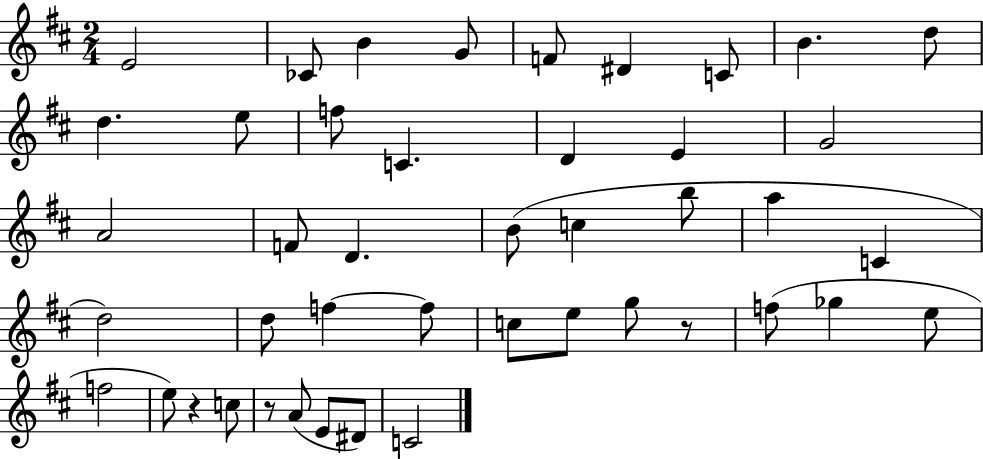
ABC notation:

X:1
T:
M:2/4
L:1/8
K:D
E4 | _C B2 G | =F ^D2 =C | B3 d |
d3 e | =f =C3 | D2 E2 | G4 |
A4 | =F D3 | (B =c2 b | a2 =C2 |
d4) | d =f2- =f | =c e g z | (=f _g2 e |
=f4 | e) z2 =c | z (A E ^D) | =C4 |]